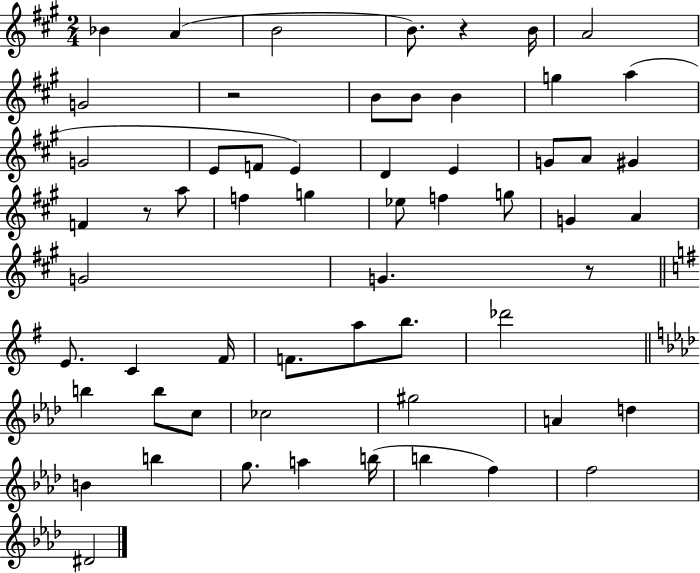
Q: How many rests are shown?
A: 4